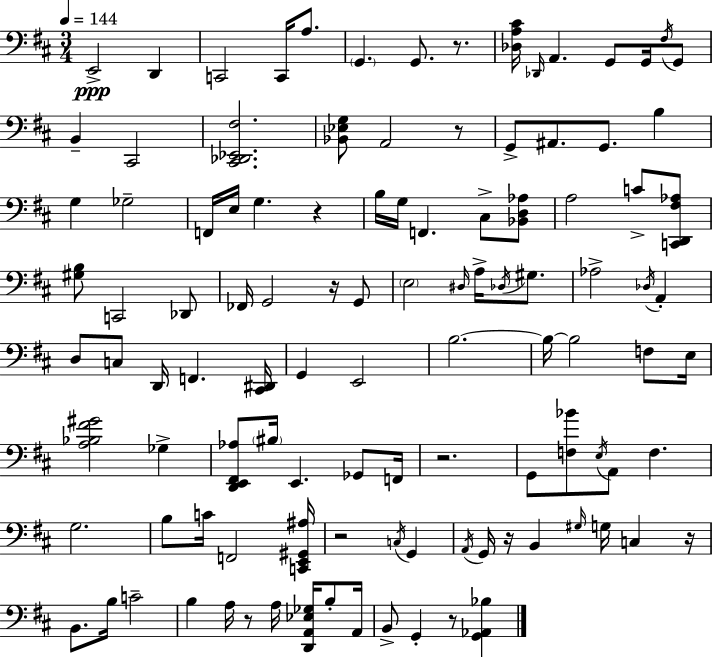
X:1
T:
M:3/4
L:1/8
Q:1/4=144
K:D clef=bass
!ppp!!accent!E,,4 D,,2 | =C,,4 =C,,/2 A,3/2 | G,,3 G,,3/2 z3/2 | [_D,A,C]/2 {_D,,/2} A,,3 G,, G,,/2 {/F,/2} G,, |
!tenuto!B,,2 C,,4 | [C,,_D,,_E,,F,]6 | [_B,,_E,G,] A,,4 z | !accent!G,, ^A,,3/2 G,,3/2 B,2 |
G,2 !tenuto!_G,4 | =F,,/2 E,/2 G,3 z2 | B,/2 G,/2 =F,,3 !accent!C, [_B,,D,_A,] | A,4 !accent!=C [=C,,D,,F,_A,] |
[^G,B,] =C,,4 _D,, | _F,,/2 G,,4 z/2 G,, | E,4 {^D,/2} !accent!A,/2 {/_D,/2} ^G,3/2 | !accent!_A,4 {/_D,/2} .=A,,2 |
D, =C, D,,/2 =F,,3 [^C,,^D,,]/2 | G,,2 E,,4 | B,6- | B,/2- B,4 =F, E,/2 |
[A,_B,F^G]4 !accent!_G,2 | [D,,E,,F,,_A,] ^B,/2 E,,3 _G,, =F,,/2 | z6 | G,, [=F,_B] {/E,/2} A,, =F,3 |
G,6 | B, =C/2 =F,,4 [=C,,E,,^G,,^A,]/2 | z4 {/=C,/2} G,,2 | {/A,,/2} G,,/2 z/2 B,,2 {^G,/2} =G,/2 =C,2 z/2 |
B,,3/2 B,/2 !tenuto!=C4 | B,2 A,/2 z A,/2 [D,,A,,_E,_G,]/2 .B, A,,/2 | !accent!B,, .G,,2 z [G,,_A,,_B,]2 |]